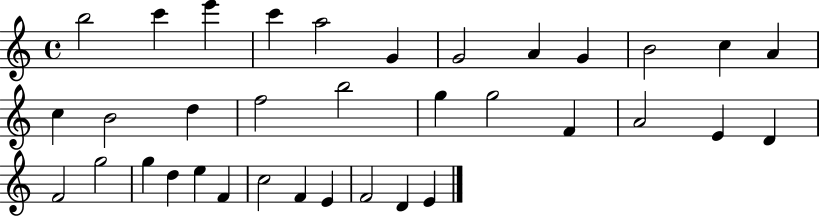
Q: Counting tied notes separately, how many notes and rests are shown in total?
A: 35